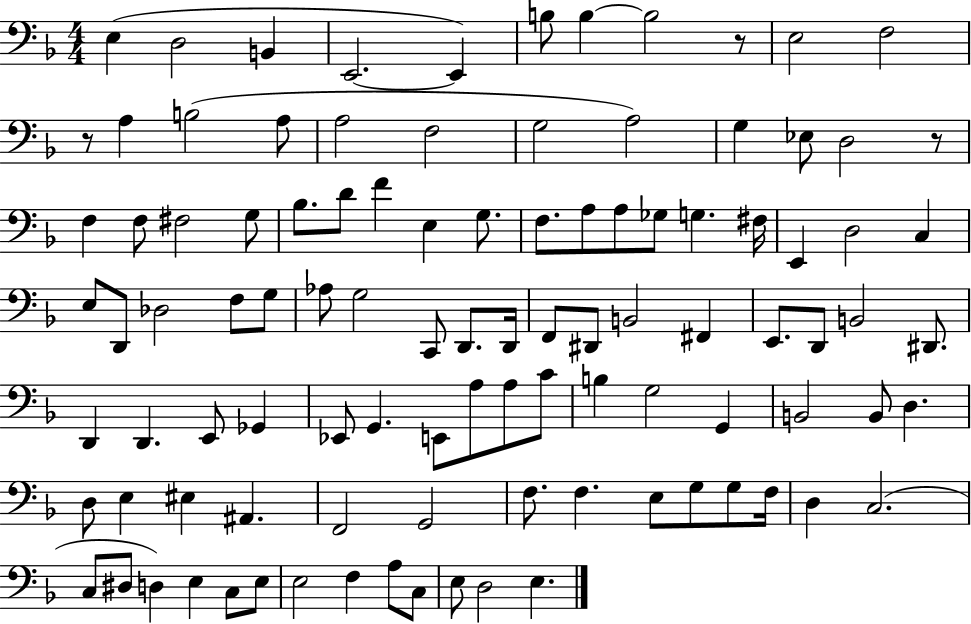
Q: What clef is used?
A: bass